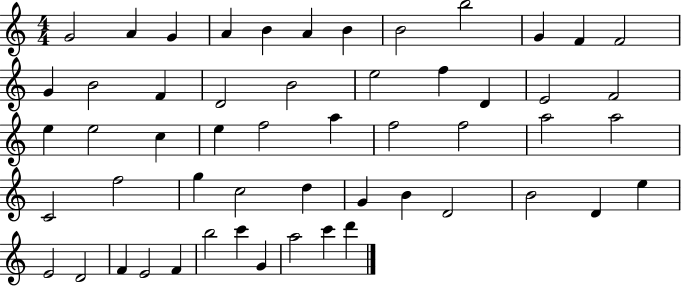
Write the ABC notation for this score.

X:1
T:
M:4/4
L:1/8
K:C
G4 A2 G2 | A2 B2 A2 B2 | B4 b4 | G2 F2 F4 |
G2 B4 F2 | D4 B4 | e4 f2 D2 | E4 F4 |
e2 e4 c2 | e2 f4 a2 | f4 f4 | a4 a4 |
C4 f4 | g2 c4 d2 | G2 B2 D4 | B4 D2 e2 |
E4 D4 | F2 E4 F2 | b4 c'2 G2 | a4 c'2 d'2 |]